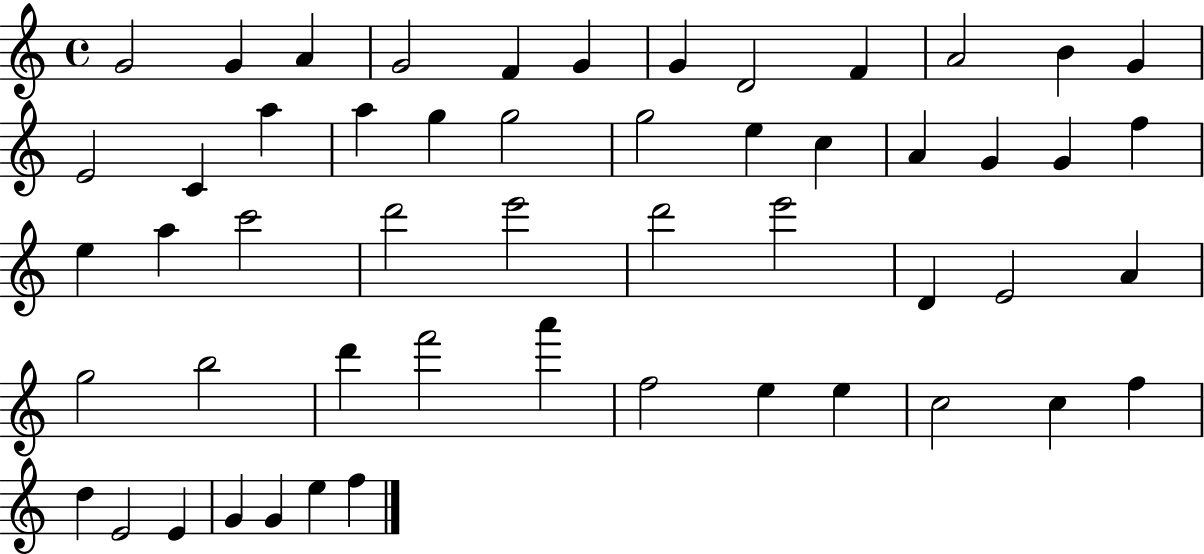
{
  \clef treble
  \time 4/4
  \defaultTimeSignature
  \key c \major
  g'2 g'4 a'4 | g'2 f'4 g'4 | g'4 d'2 f'4 | a'2 b'4 g'4 | \break e'2 c'4 a''4 | a''4 g''4 g''2 | g''2 e''4 c''4 | a'4 g'4 g'4 f''4 | \break e''4 a''4 c'''2 | d'''2 e'''2 | d'''2 e'''2 | d'4 e'2 a'4 | \break g''2 b''2 | d'''4 f'''2 a'''4 | f''2 e''4 e''4 | c''2 c''4 f''4 | \break d''4 e'2 e'4 | g'4 g'4 e''4 f''4 | \bar "|."
}